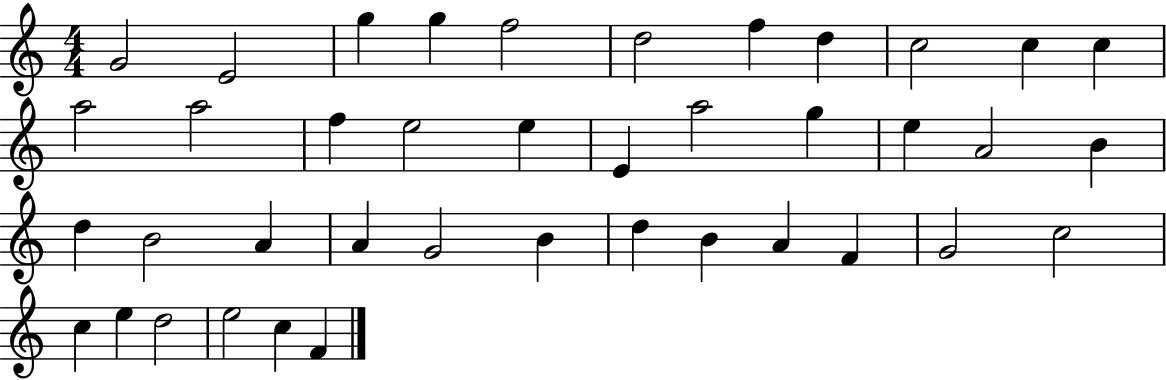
{
  \clef treble
  \numericTimeSignature
  \time 4/4
  \key c \major
  g'2 e'2 | g''4 g''4 f''2 | d''2 f''4 d''4 | c''2 c''4 c''4 | \break a''2 a''2 | f''4 e''2 e''4 | e'4 a''2 g''4 | e''4 a'2 b'4 | \break d''4 b'2 a'4 | a'4 g'2 b'4 | d''4 b'4 a'4 f'4 | g'2 c''2 | \break c''4 e''4 d''2 | e''2 c''4 f'4 | \bar "|."
}